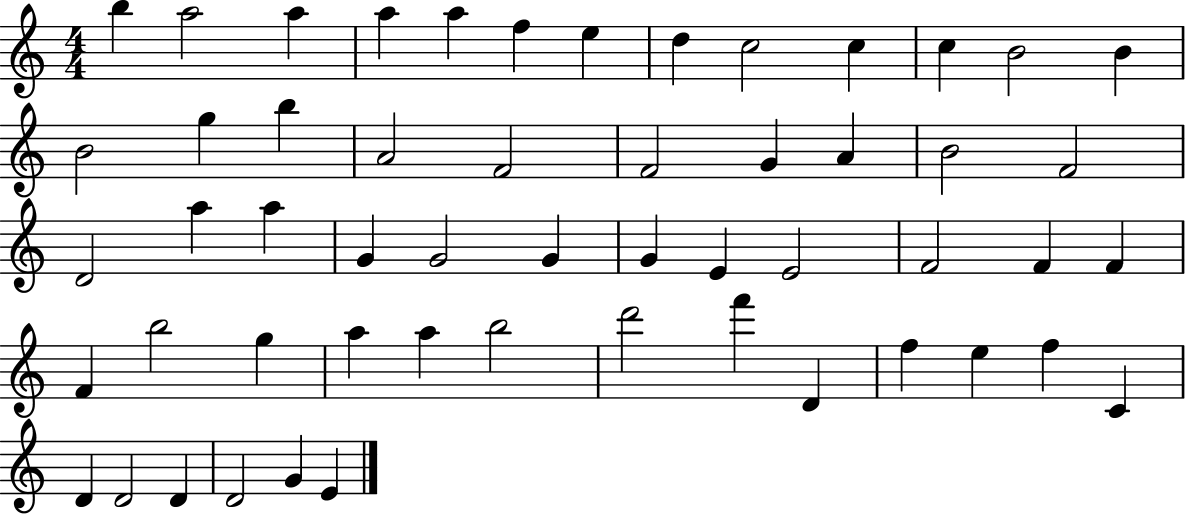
B5/q A5/h A5/q A5/q A5/q F5/q E5/q D5/q C5/h C5/q C5/q B4/h B4/q B4/h G5/q B5/q A4/h F4/h F4/h G4/q A4/q B4/h F4/h D4/h A5/q A5/q G4/q G4/h G4/q G4/q E4/q E4/h F4/h F4/q F4/q F4/q B5/h G5/q A5/q A5/q B5/h D6/h F6/q D4/q F5/q E5/q F5/q C4/q D4/q D4/h D4/q D4/h G4/q E4/q